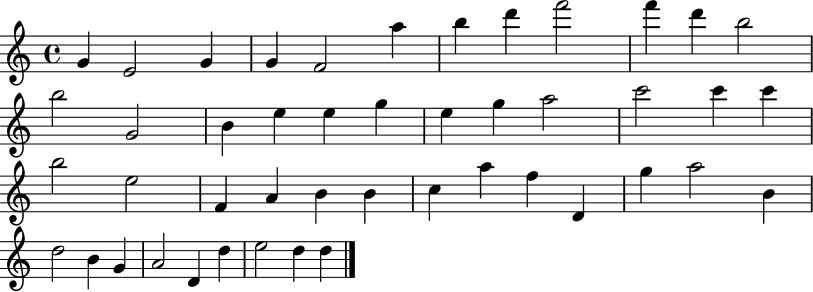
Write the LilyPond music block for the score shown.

{
  \clef treble
  \time 4/4
  \defaultTimeSignature
  \key c \major
  g'4 e'2 g'4 | g'4 f'2 a''4 | b''4 d'''4 f'''2 | f'''4 d'''4 b''2 | \break b''2 g'2 | b'4 e''4 e''4 g''4 | e''4 g''4 a''2 | c'''2 c'''4 c'''4 | \break b''2 e''2 | f'4 a'4 b'4 b'4 | c''4 a''4 f''4 d'4 | g''4 a''2 b'4 | \break d''2 b'4 g'4 | a'2 d'4 d''4 | e''2 d''4 d''4 | \bar "|."
}